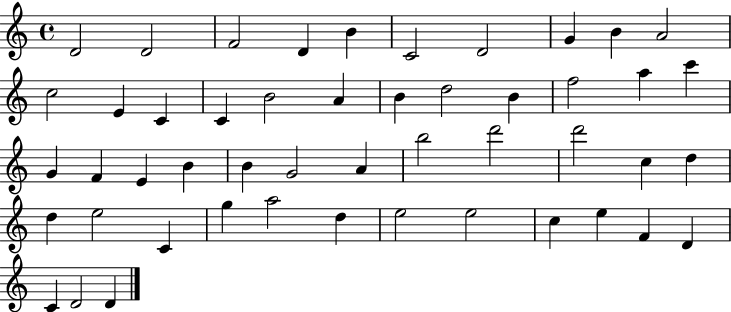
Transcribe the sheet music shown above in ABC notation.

X:1
T:
M:C
L:1/8
K:C
D4 D4 | F4 D2 B2 | C4 D4 | G2 B2 A4 |
c4 E2 C2 | C2 B4 A2 | B2 d4 B2 | f4 a2 c'2 |
G2 F2 E2 B2 | B2 G4 A2 | b4 d'4 | d'4 c2 d2 |
d2 e4 C2 | g2 a4 d2 | e4 e4 | c2 e2 F2 D2 |
C2 D4 D2 |]